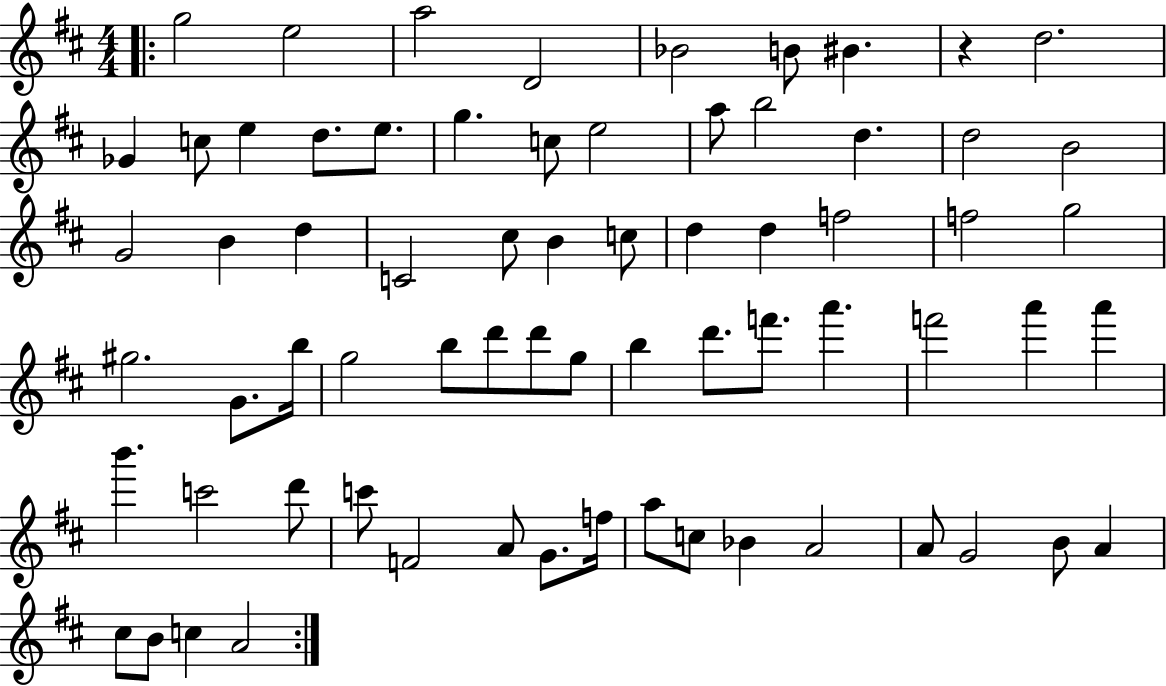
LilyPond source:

{
  \clef treble
  \numericTimeSignature
  \time 4/4
  \key d \major
  \repeat volta 2 { \bar ".|:" g''2 e''2 | a''2 d'2 | bes'2 b'8 bis'4. | r4 d''2. | \break ges'4 c''8 e''4 d''8. e''8. | g''4. c''8 e''2 | a''8 b''2 d''4. | d''2 b'2 | \break g'2 b'4 d''4 | c'2 cis''8 b'4 c''8 | d''4 d''4 f''2 | f''2 g''2 | \break gis''2. g'8. b''16 | g''2 b''8 d'''8 d'''8 g''8 | b''4 d'''8. f'''8. a'''4. | f'''2 a'''4 a'''4 | \break b'''4. c'''2 d'''8 | c'''8 f'2 a'8 g'8. f''16 | a''8 c''8 bes'4 a'2 | a'8 g'2 b'8 a'4 | \break cis''8 b'8 c''4 a'2 | }
}